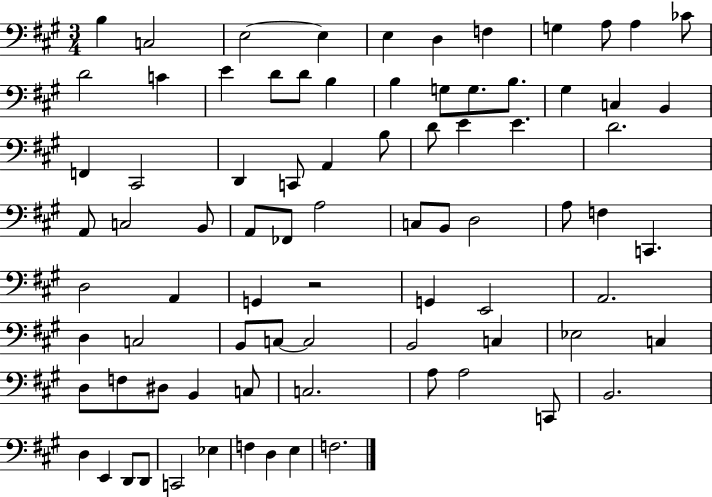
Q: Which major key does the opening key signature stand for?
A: A major